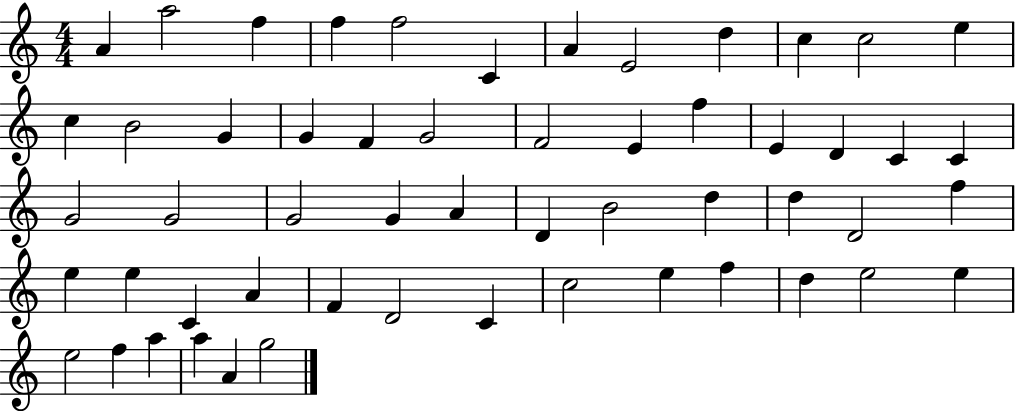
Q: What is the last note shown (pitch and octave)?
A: G5